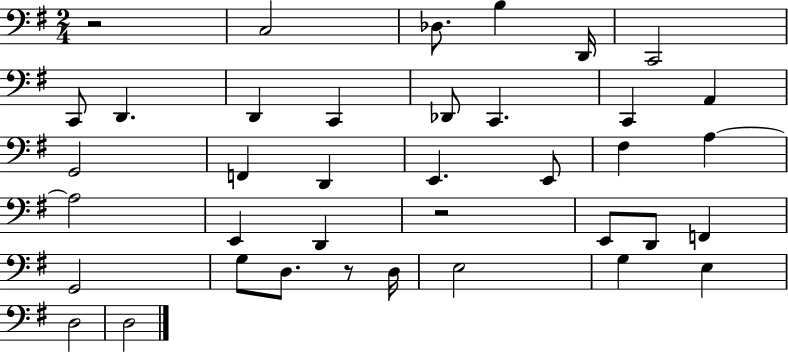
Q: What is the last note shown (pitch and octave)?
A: D3